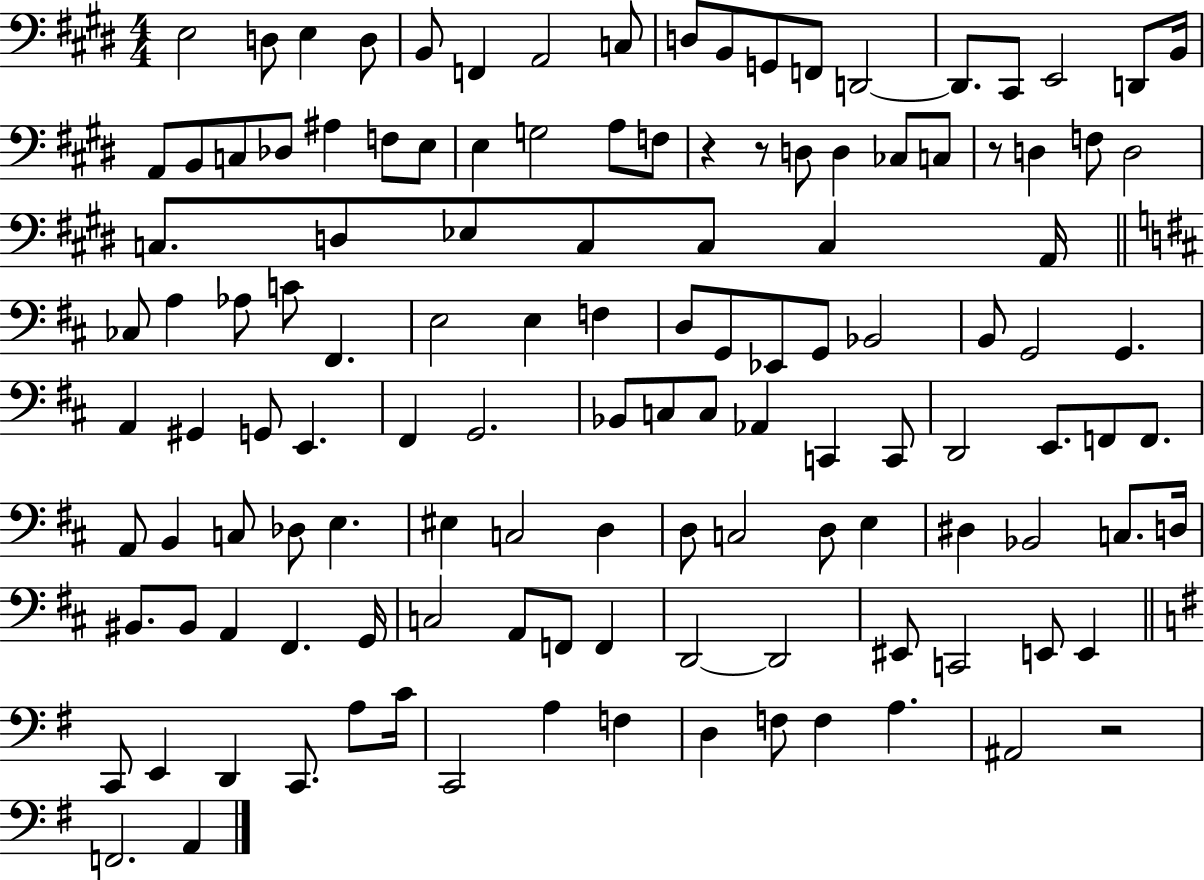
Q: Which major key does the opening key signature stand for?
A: E major